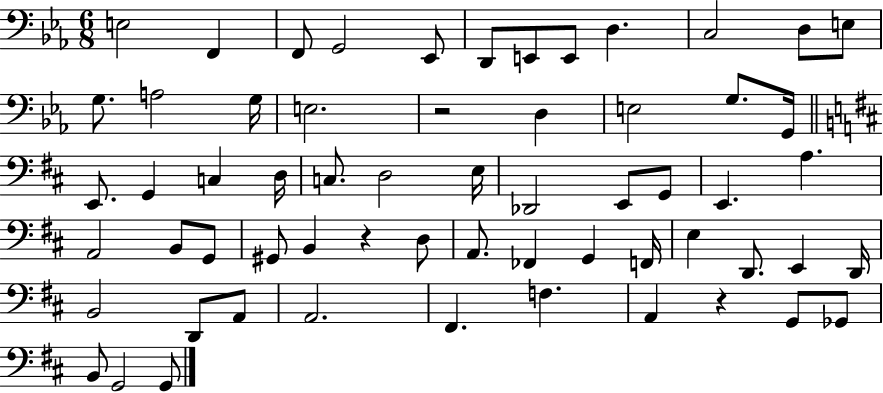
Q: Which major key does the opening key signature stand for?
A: Eb major